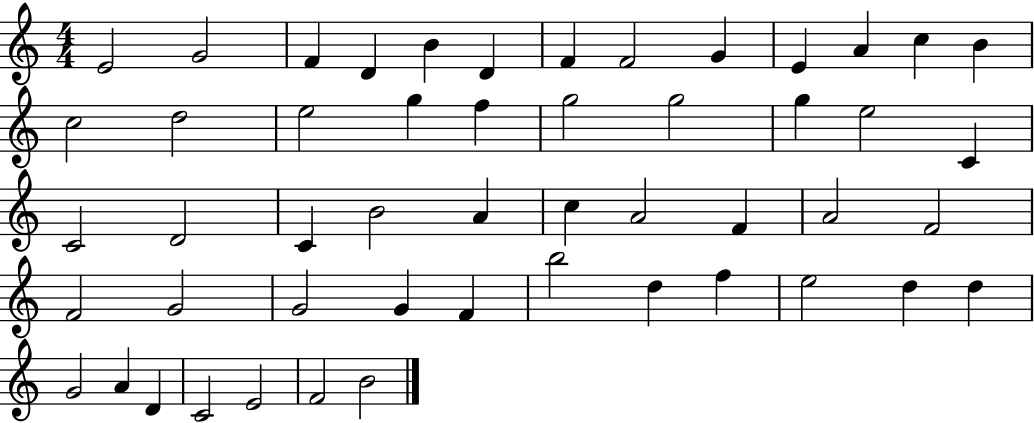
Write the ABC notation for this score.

X:1
T:
M:4/4
L:1/8
K:C
E4 G4 | F2 D2 B2 D2 | F2 F4 G2 | E2 A2 c2 B2 |
c4 d4 | e4 g2 f2 | g4 g4 | g2 e4 C2 |
C4 D4 | C2 B4 A2 | c2 A4 F2 | A4 F4 |
F4 G4 | G4 G2 F2 | b4 d2 f2 | e4 d2 d2 |
G4 A2 D2 | C4 E4 | F4 B4 |]